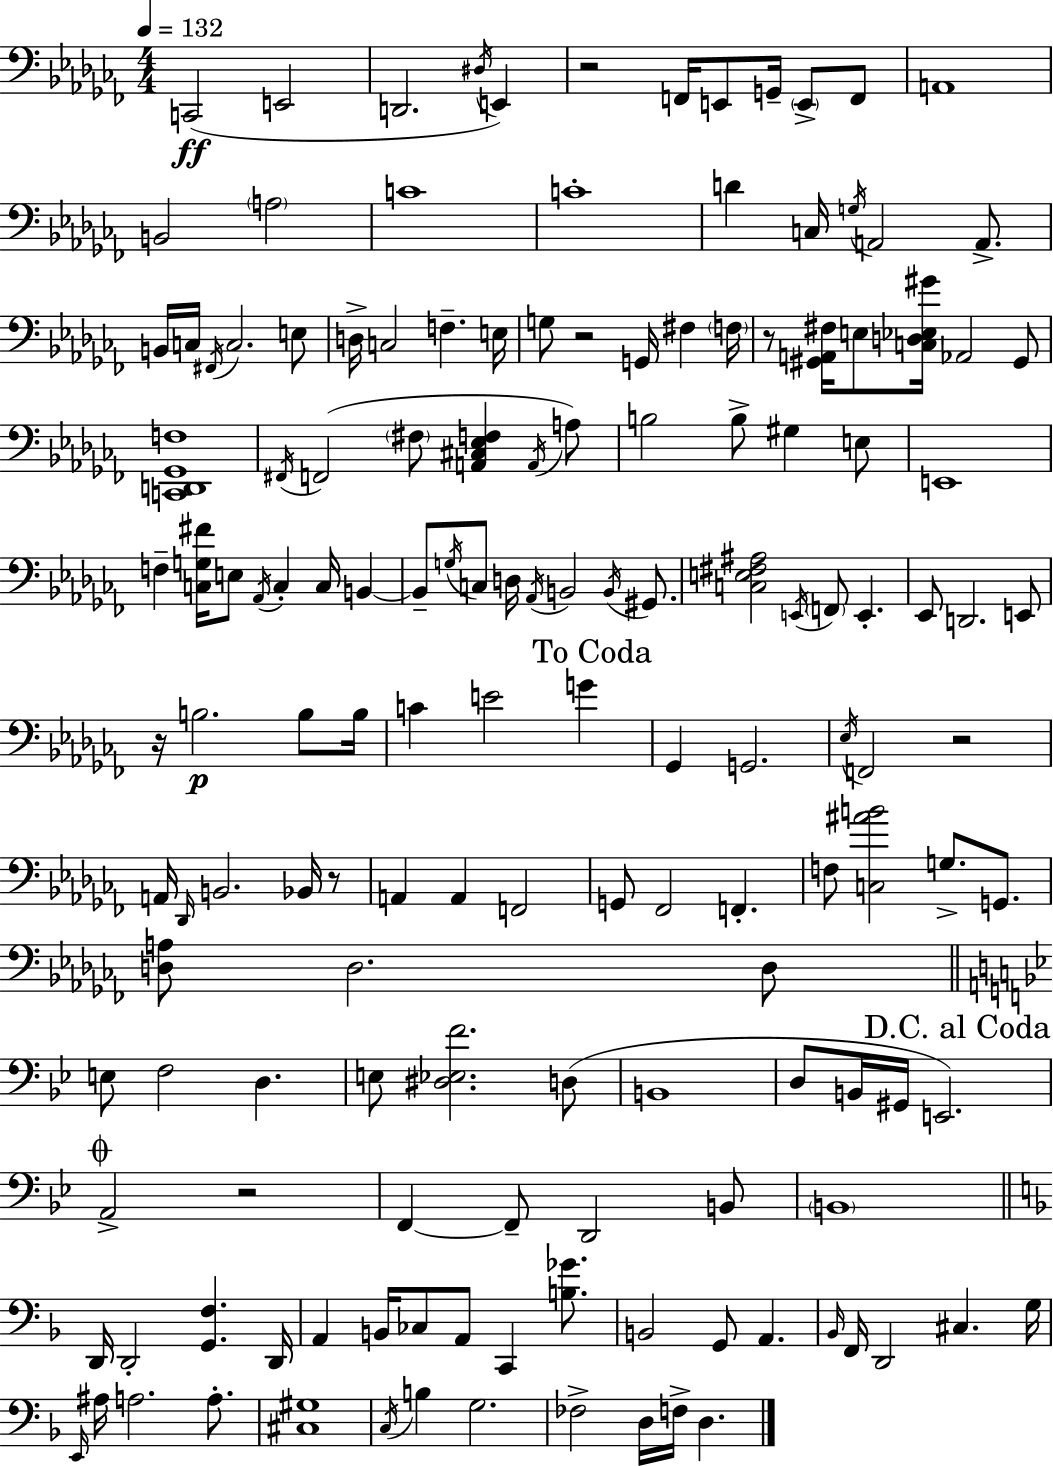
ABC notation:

X:1
T:
M:4/4
L:1/8
Q:1/4=132
K:Abm clef=bass
(!ff!=C,,4 =E,,4 | =D,,6 {/^D,/2} =E,,2) | z4 =F,,/2 =E,, !tenuto!=G,,/2 !accent!=E,, =F,, | =A,,8 |
=B,,4 =A,4 | =C8 | .=C8 | =D2 =C,/2 {/=G,/2} =A,,4 !accent!=A,,3/2 |
=B,,/2 =C,/2 {/^F,,/2} =C,6 =E, | !accent!=D,/2 =C,4 !tenuto!=F,3 =E,/2 | =G, z4 =G,,/2 ^F,2 =F,/2 | z [^G,,=A,,^F,]/2 =E, [=C,=D,_E,^G]/2 _A,,4 ^G,, |
[=C,,=D,,G,,=F,]8 | {/^F,,/2} (=F,,4 ^F, [=A,,^C,E,=F,]2 {/=A,,/2} =A,) | =B,4 !accent!=B, ^G,2 =E, | =E,,8 |
!tenuto!=F,2 [=C,=G,^F]/2 =E, {/A,,/2} .=C,2 =C,/2 =B,,2- | !tenuto!=B,, {/=G,/2} =C, =D,/2 {/A,,/2} =B,,4 {/=B,,/2} ^G,,3/2 | [=C,=E,^F,^A,]4 {/=E,,/2} =F,, .=E,,3 | E,, =D,,6 =E,, |
z/2 !p!=B,6 =B, =B,/2 | =C2 =E4 =G2 "^To Coda"| G,,2 =G,,6 | {/E,/2} =F,,4 z4 |
=A,,/2 {D,,/2} =B,,6 _B,,/2 z | =A,,2 =A,,2 =F,,4 | =G,, F,,4 .=F,,3 | =F, [=C,^A=B]4 !accent!=G,3/2 =G,,3/2 |
[=D,=A,] =D,6 =D, ||
K:Gm clef=bass
=E, F,4 D,3 | =E, [^D,_E,F]6 (=D, | =B,,8 | D, =B,,/2 ^G,,/2 =E,,6) "^D.C. al Coda"|
!coda!!accent!A,,4 z4 | F,,2- !tenuto!F,, D,,4 =B,, | =B,,8 ||
K:F clef=bass
D,,/2 .D,,4 [G,,F,]3 D,,/2 | A,,2 =B,,/2 _C, A,, =C,,2 [=B,_G]3/2 | =B,,4 G,, A,,3 | {B,,/2} F,,/2 D,,4 ^C,3 G,/2 |
{E,,/2} ^A,/2 =A,6 .=A,3/2 | [^C,^G,]8 | {/C,/2} =B,2 G,6 | !accent!_F,4 D,/2 !accent!=F,/2 D,3 |]